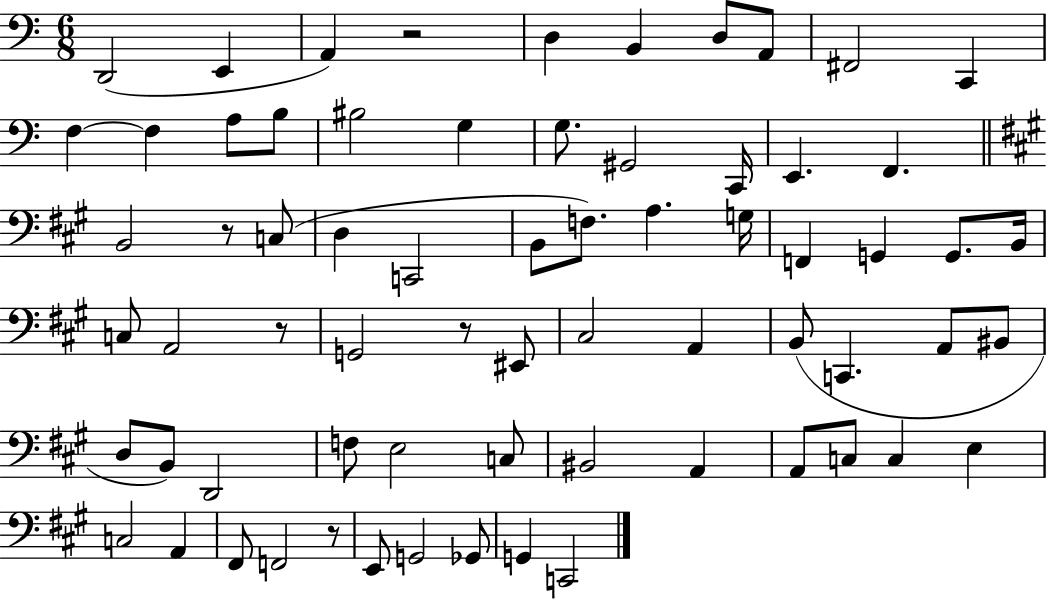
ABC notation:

X:1
T:
M:6/8
L:1/8
K:C clef=bass
(D,,4 E,,2 | A,,2) z4 | D,2 B,,2 D, A,, | ^F,,4 C,,2 |
F,2- F,2 A, B, | ^B,4 G,2 | G,3/2 ^G,,4 C,,/2 | E,,3 F,,3 ||
K:A clef=bass
B,,4 z (=C, | D,2 =C,,4 | B,, =F,3/2) A,3 =G,/2 | =F,,2 =G,,2 =G,,3/2 B,,/2 |
=C, A,,4 z | =G,,4 z ^E,, | C,4 A,,2 | (B,, =C,,3 A,, ^B,, |
D, B,,) D,,4 | =F, E,4 =C, | ^B,,4 A,,2 | A,, =C, =C,2 E,2 |
=C,4 A,,2 | F,, =F,,4 z | E,, =G,,4 _G,, | =G,,2 =C,,4 |]